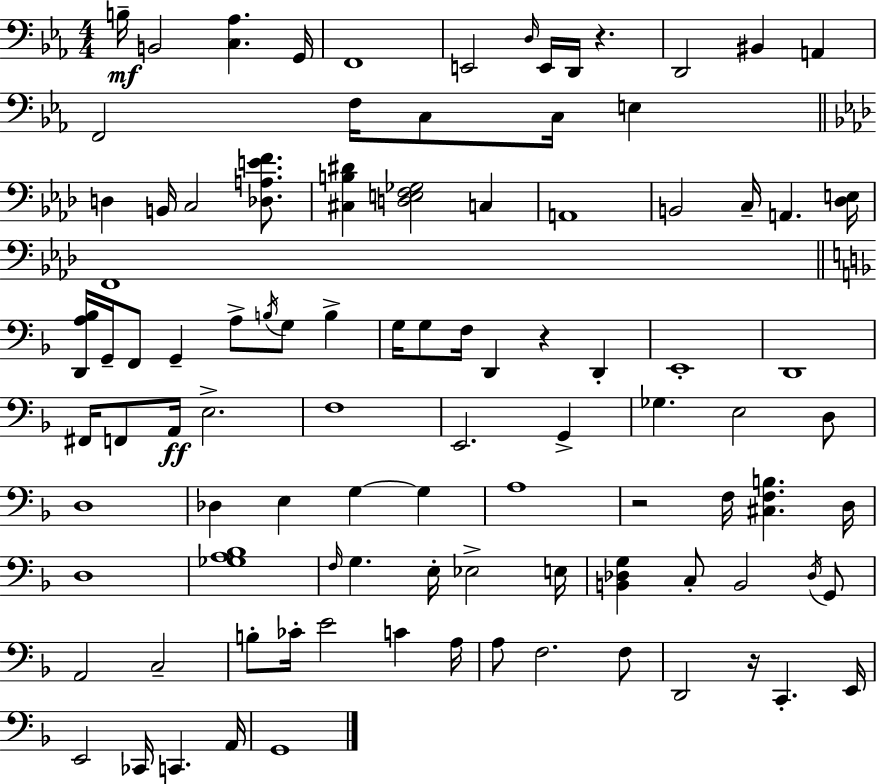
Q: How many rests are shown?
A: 4